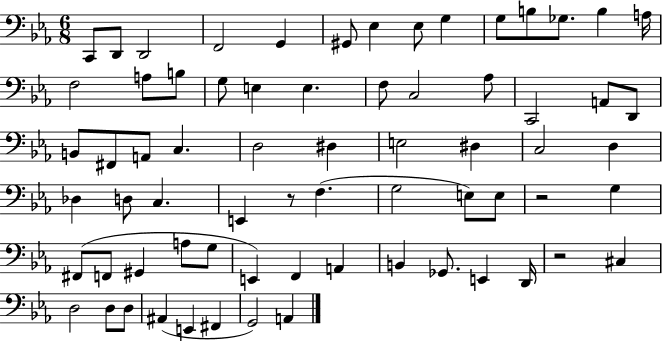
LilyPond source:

{
  \clef bass
  \numericTimeSignature
  \time 6/8
  \key ees \major
  c,8 d,8 d,2 | f,2 g,4 | gis,8 ees4 ees8 g4 | g8 b8 ges8. b4 a16 | \break f2 a8 b8 | g8 e4 e4. | f8 c2 aes8 | c,2 a,8 d,8 | \break b,8 fis,8 a,8 c4. | d2 dis4 | e2 dis4 | c2 d4 | \break des4 d8 c4. | e,4 r8 f4.( | g2 e8) e8 | r2 g4 | \break fis,8( f,8 gis,4 a8 g8 | e,4) f,4 a,4 | b,4 ges,8. e,4 d,16 | r2 cis4 | \break d2 d8 d8 | ais,4( e,4 fis,4 | g,2) a,4 | \bar "|."
}